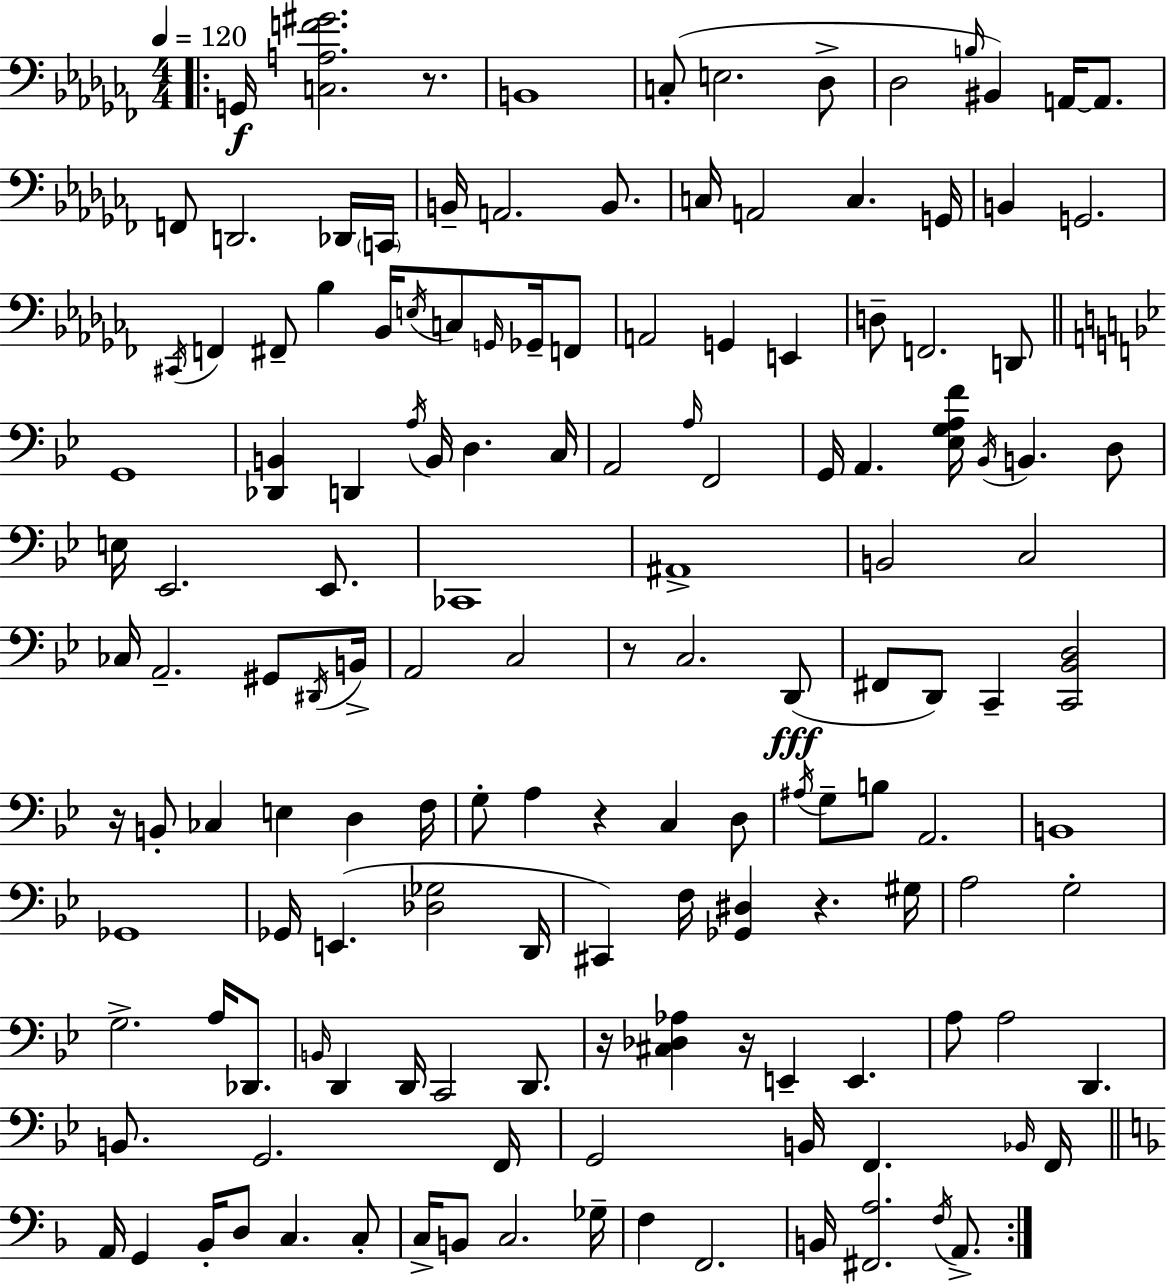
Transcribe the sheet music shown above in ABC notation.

X:1
T:
M:4/4
L:1/8
Q:1/4=120
K:Abm clef=bass
|: !f!=G,,/2 [=C,=A,=F^G]6 z3/2 | =B,,8 | (.=C, =E,6 !accent!D, | D,4 {=B,/2} ^B,,2) =A,,/2- =A,,3/2 |
=F,, =D,,6 _D,,/2 =C,,/2 | !tenuto!=B,,/2 =A,,6 =B,,3/2 | =C,/2 =A,,4 =C,3 =G,,/2 | =B,,2 =G,,6 |
{/^C,,/2} =F,,2 !tenuto!^F,, B,2 B,,/2 {/=E,/2} =C, {=G,,/2} !tenuto!_G,,/2 =F,, | =A,,4 =G,,2 =E,,2 | !tenuto!=D, =F,,6 =D,, ||
K:Bb clef=bass
G,,8 | [_D,,=B,,]2 =D,,2 {/A,/2} =B,,/2 =D,3 C,/2 | A,,4 {A,/2} F,,4 | G,,/2 A,,3 [E,G,A,F]/2 {/B,,/2} =B,,3 D, |
=E,/2 _E,,6 _E,,3/2 | _C,,8 | !accent!^A,,8 | =B,,4 C,4 |
_C,/2 !tenuto!A,,6 ^G,, {/^D,,/2} !accent!=B,,/2 | A,,4 C,4 | z C,6 (!fff!D,, | ^F,, D,,) !tenuto!C,,2 [C,,B,,D,]4 |
z/2 .=B,, _C,2 =E,2 D,2 F,/2 | .G, A,2 z2 C,2 D, | {/^A,/2} !tenuto!G, =B, =A,,6 | =B,,8 |
_G,,8 | _G,,/2 (=E,,3 [_D,_G,]4 =D,,/2 | ^C,,2) F,/2 [_G,,^D,]2 z3 ^G,/2 | A,4 .G,4 |
!accent!G,6 A,/2 _D,,3/2 | {=B,,/2} D,,2 D,,/2 C,,4 D,,3/2 | z/2 [^C,_D,_A,]2 z/2 !tenuto!=E,,2 =E,,3 | A, A,4 D,,3 |
=B,,3/2 G,,6 F,,/2 | G,,4 =B,,/2 F,,3 {_B,,/2} F,,/2 ||
K:F clef=bass
A,,/2 G,,2 .B,,/2 D, C,3 .C, | !accent!C,/2 =B,, C,6 !tenuto!_G,/2 | F,2 F,,6 | =B,,/2 [^F,,A,]6 {/=F,/2} !accent!A,,3/2 :|